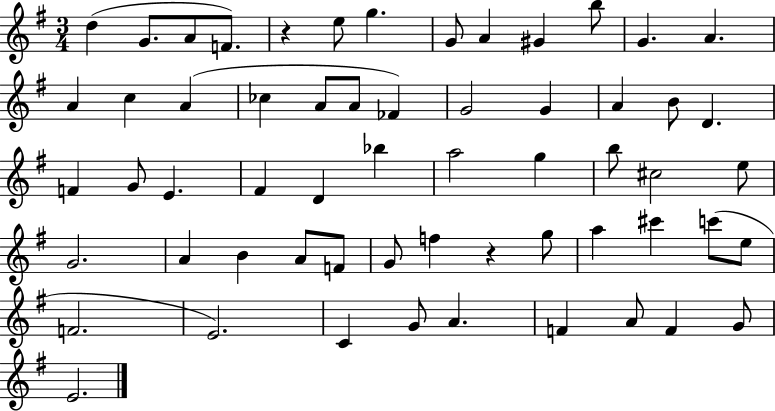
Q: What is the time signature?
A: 3/4